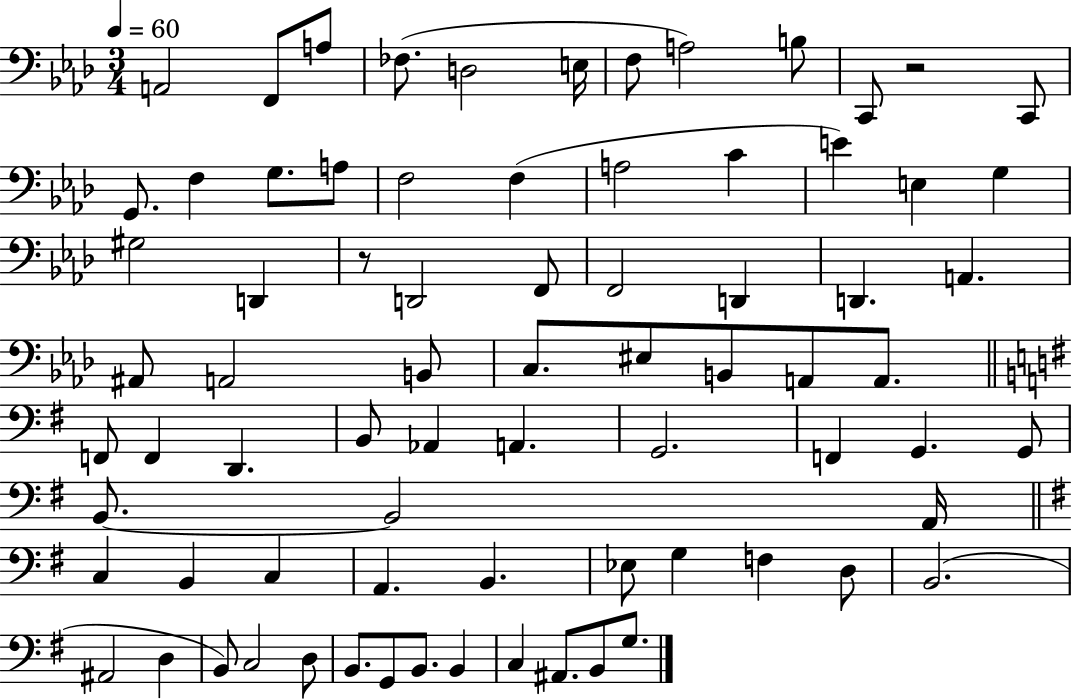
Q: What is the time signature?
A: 3/4